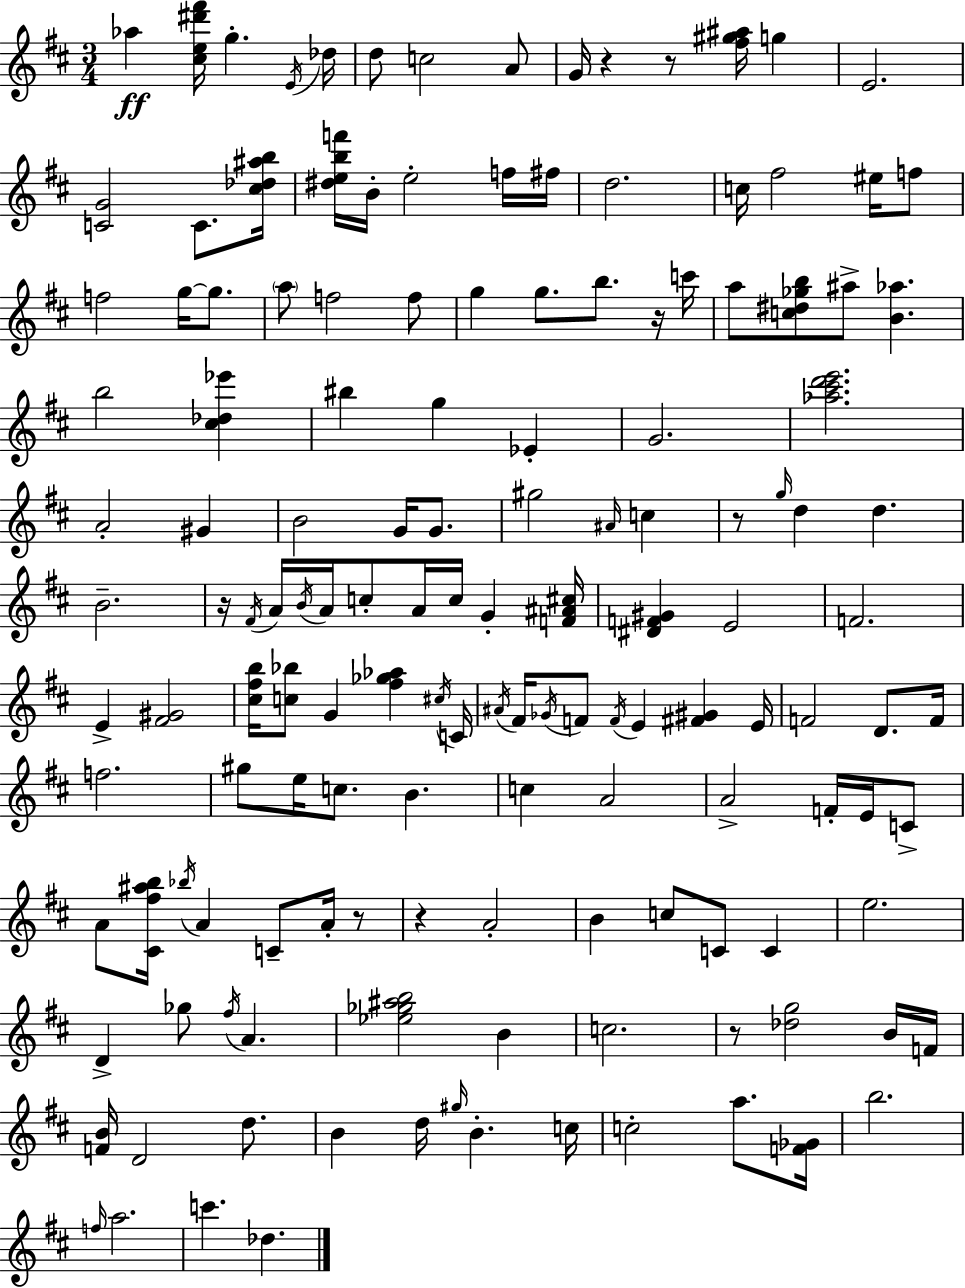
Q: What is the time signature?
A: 3/4